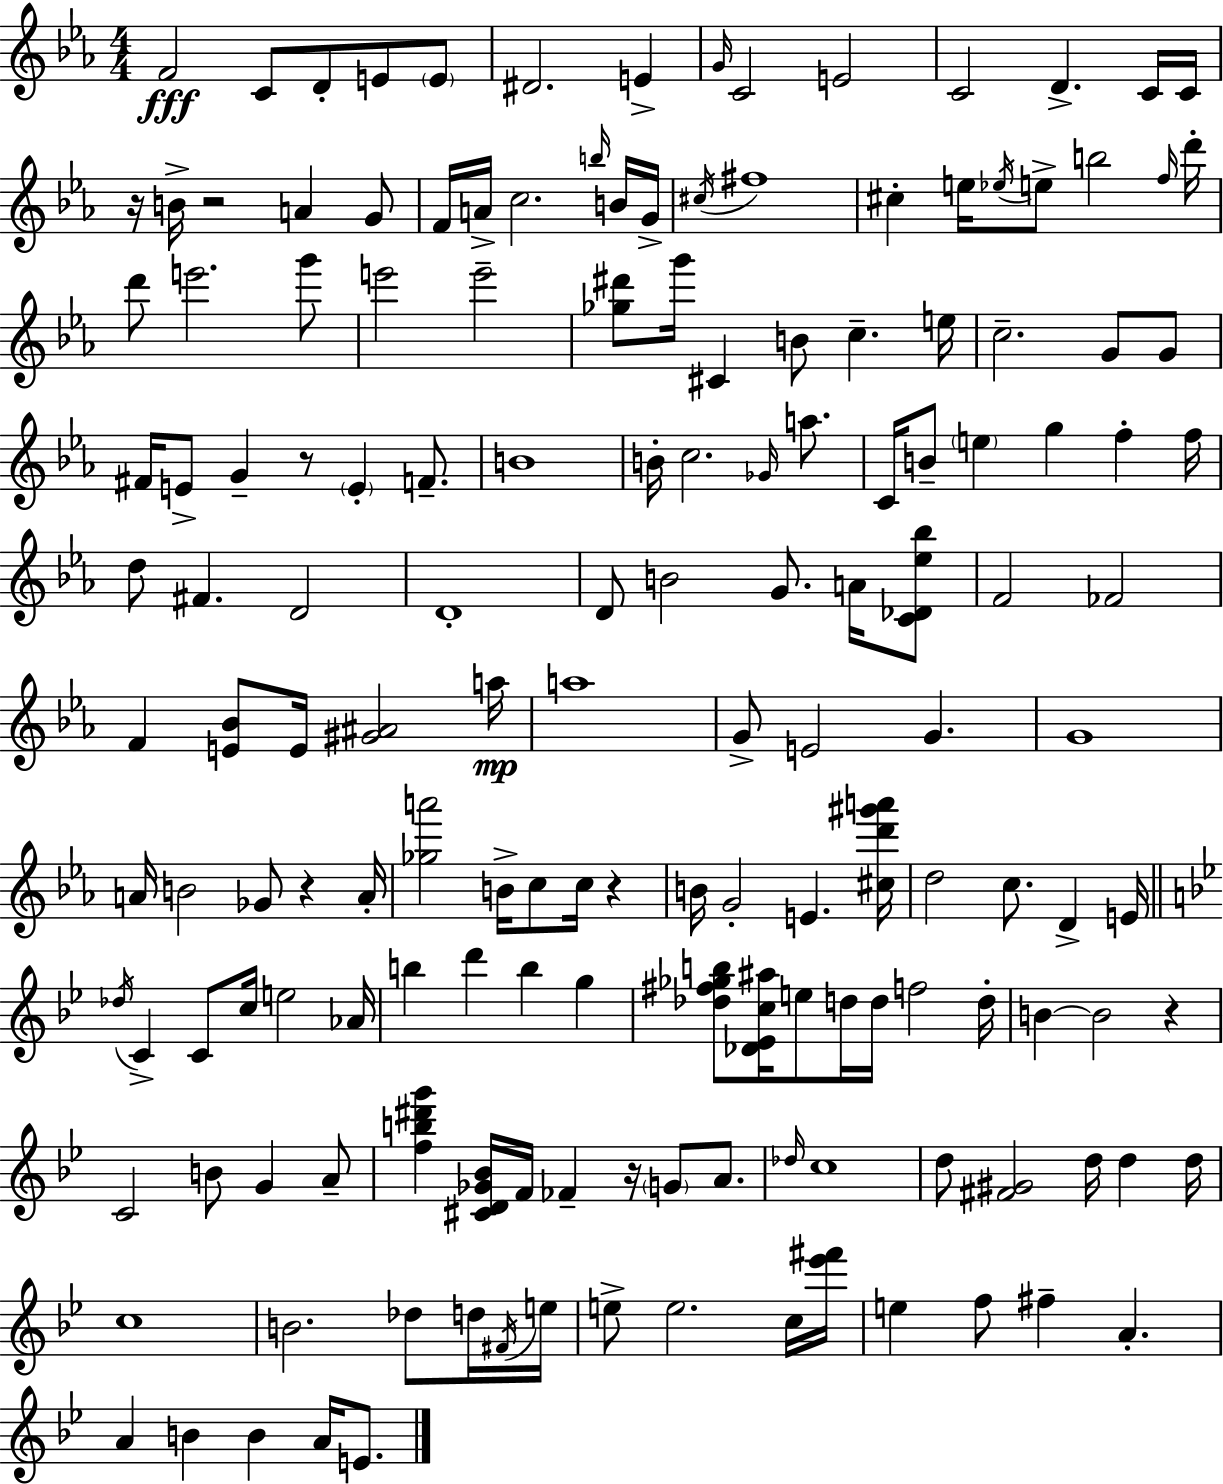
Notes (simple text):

F4/h C4/e D4/e E4/e E4/e D#4/h. E4/q {G4/s} C4/h E4/h C4/h D4/q. C4/s C4/s R/s B4/s R/h A4/q G4/e F4/s A4/s C5/h. {B5/s} B4/s G4/s {C#5/s} F#5/w C#5/q E5/s {Eb5/s} E5/e B5/h {F5/s} D6/s D6/e E6/h. G6/e E6/h E6/h [Gb5,D#6]/e G6/s C#4/q B4/e C5/q. E5/s C5/h. G4/e G4/e F#4/s E4/e G4/q R/e E4/q F4/e. B4/w B4/s C5/h. {Gb4/s} A5/e. C4/s B4/e E5/q G5/q F5/q F5/s D5/e F#4/q. D4/h D4/w D4/e B4/h G4/e. A4/s [C4,Db4,Eb5,Bb5]/e F4/h Fb4/h F4/q [E4,Bb4]/e E4/s [G#4,A#4]/h A5/s A5/w G4/e E4/h G4/q. G4/w A4/s B4/h Gb4/e R/q A4/s [Gb5,A6]/h B4/s C5/e C5/s R/q B4/s G4/h E4/q. [C#5,D6,G#6,A6]/s D5/h C5/e. D4/q E4/s {Db5/s} C4/q C4/e C5/s E5/h Ab4/s B5/q D6/q B5/q G5/q [Db5,F#5,Gb5,B5]/e [Db4,Eb4,C5,A#5]/s E5/e D5/s D5/s F5/h D5/s B4/q B4/h R/q C4/h B4/e G4/q A4/e [F5,B5,D#6,G6]/q [C#4,D4,Gb4,Bb4]/s F4/s Fb4/q R/s G4/e A4/e. {Db5/s} C5/w D5/e [F#4,G#4]/h D5/s D5/q D5/s C5/w B4/h. Db5/e D5/s {F#4/s} E5/s E5/e E5/h. C5/s [Eb6,F#6]/s E5/q F5/e F#5/q A4/q. A4/q B4/q B4/q A4/s E4/e.